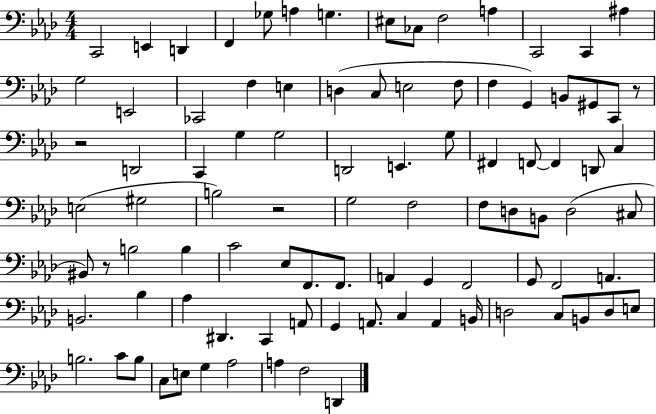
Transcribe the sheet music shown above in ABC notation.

X:1
T:
M:4/4
L:1/8
K:Ab clef=bass
C,,4 =E,,2 =D,,2 | F,,2 _G, =A,2 =G,3 | ^E, _C, F,4 =A,2 | C,,4 C,,2 ^A,2 |
G,4 =E,,4 | _C,,4 F,2 =E,2 | (=D,2 C, =E,4 F, | F,2 G,,2) =B,, ^G,, C,, z |
z4 =D,,4 | C,,2 G,2 G,4 | =D,,4 =E,,3 G, | ^F,,2 =F,,- =F,,2 =D,, C,2 |
(=E,4 ^G,4 | =B,4) z4 | G,4 F,4 | F, =D, =B,, (=D,4 ^C, |
^B,,) z =B,4 =B,2 | C4 E, F,,3/2 F,,3/2 | =A,,2 G,,2 F,,4 | G,, F,,4 =A,,3 |
=B,,6 _B,2 | A,2 ^D,,3 C,,2 =A,, | G,,2 =A,,3/2 C,2 =A,,2 =B,,/2 | =D,4 C, =B,, =D, =E, |
=B,6 C =B, | C, =E, G,2 A,4 | =A,2 F,4 =D,,2 |]